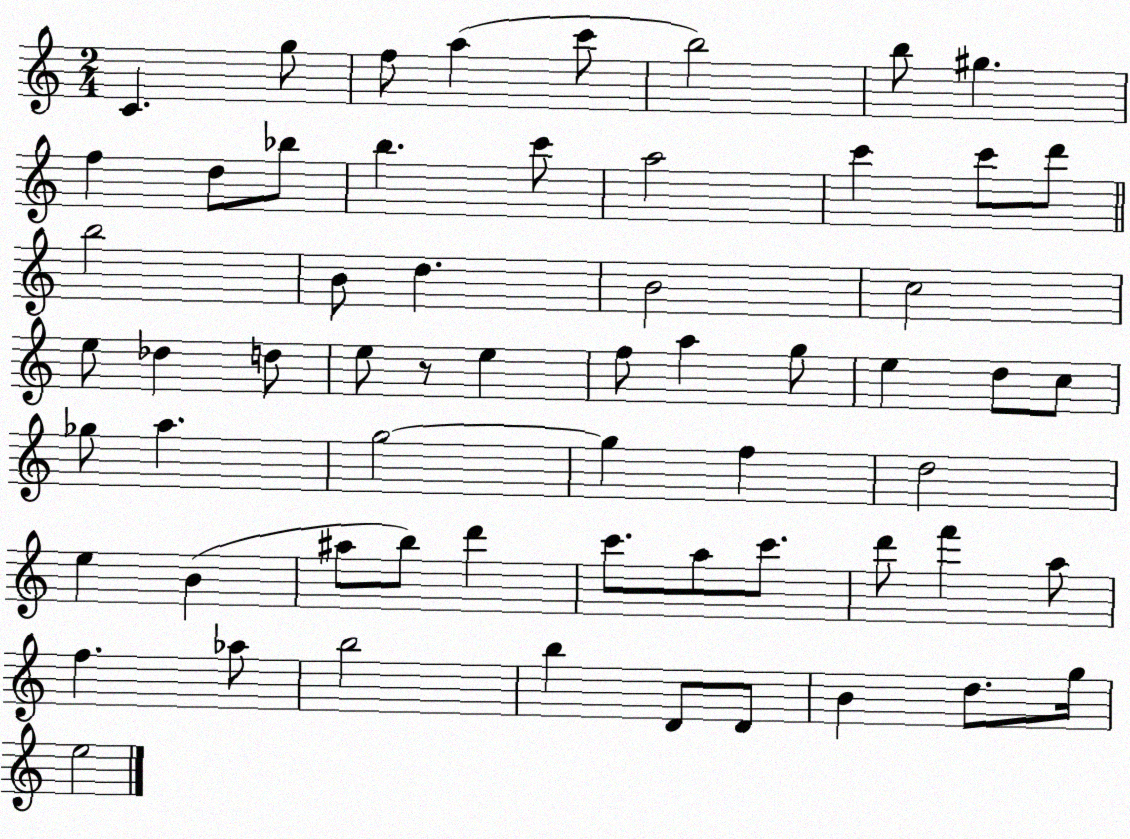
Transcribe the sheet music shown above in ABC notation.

X:1
T:
M:2/4
L:1/8
K:C
C3 g | f (a2 c' | b4) | b ^g3 |
f2 d _b | b3 c' | a4 | c'2 c' d' ||
K:C
b4 | B d3 | B4 | c4 |
e _d2 =d | e z e2 | f a2 g | e2 d c |
_g a3 | g4- | g2 f2 | d4 |
e2 (B2 | ^a b) d'2 | c'3/2 a c'3/2 | d' f'2 a |
f3 _a | b4 | b2 D D | B2 d3/2 g/2 |
e4 |]